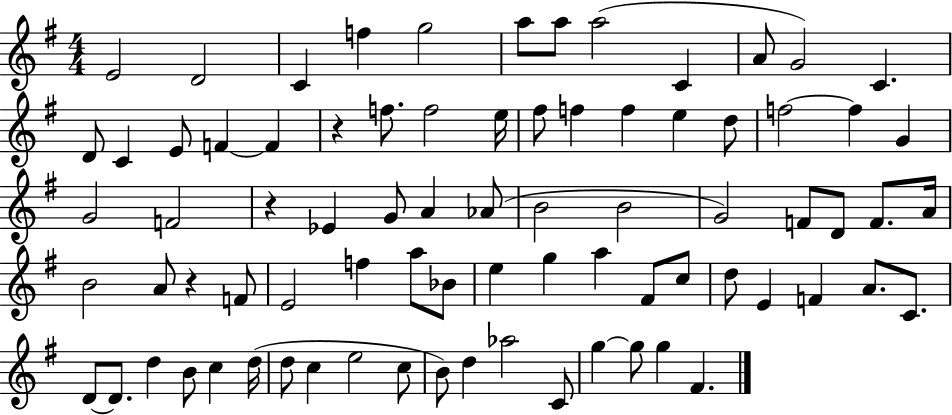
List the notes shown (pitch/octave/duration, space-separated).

E4/h D4/h C4/q F5/q G5/h A5/e A5/e A5/h C4/q A4/e G4/h C4/q. D4/e C4/q E4/e F4/q F4/q R/q F5/e. F5/h E5/s F#5/e F5/q F5/q E5/q D5/e F5/h F5/q G4/q G4/h F4/h R/q Eb4/q G4/e A4/q Ab4/e B4/h B4/h G4/h F4/e D4/e F4/e. A4/s B4/h A4/e R/q F4/e E4/h F5/q A5/e Bb4/e E5/q G5/q A5/q F#4/e C5/e D5/e E4/q F4/q A4/e. C4/e. D4/e D4/e. D5/q B4/e C5/q D5/s D5/e C5/q E5/h C5/e B4/e D5/q Ab5/h C4/e G5/q G5/e G5/q F#4/q.